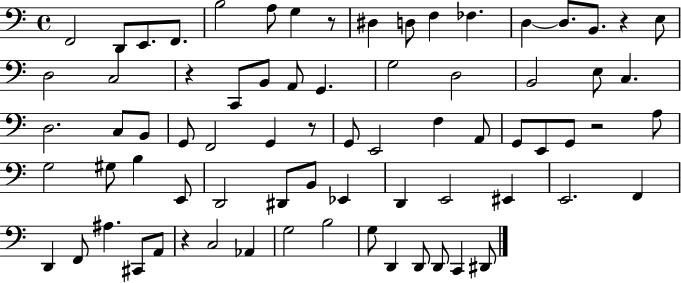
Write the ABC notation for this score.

X:1
T:
M:C
L:1/8
K:C clef=bass
F,,4 D,, E,,3/2 F,,3/2 | B,4 A, G,2 z | ^D,2 =D, F,2 _F,3 | D,2- D,3/2 B,,3/2 z2 E, |
D,4 C,4 | z2 C,, B,, A,, G,,3 | G,4 D,4 | B,,4 E, C,3 |
D,6 C, B,, | G,, F,,4 G,,2 z | G,, E,,4 F,2 A,, | G,, E,, G,, z4 A, |
G,4 ^G, B,2 E,, | D,,4 ^D,, B,, _E,,2 | D,,2 E,,4 ^E,,2 | E,,6 F,,2 |
D,,2 F,, ^A,3 ^C,, =A,, | z2 C,4 _A,,2 | G,4 B,4 | G, D,,2 D,, D,, C,,2 ^D,, |]